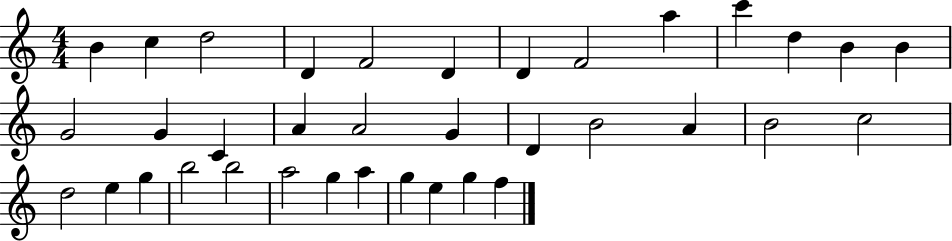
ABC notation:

X:1
T:
M:4/4
L:1/8
K:C
B2 c2 d4 | D2 F4 D2 | D2 F4 a2 | c'2 d2 B2 B2 |
G4 G2 C2 | A2 A4 G2 | D2 B4 A2 | B4 c4 |
d4 e2 g2 | b4 b4 | a4 g2 a2 | g2 e2 g2 f2 |]